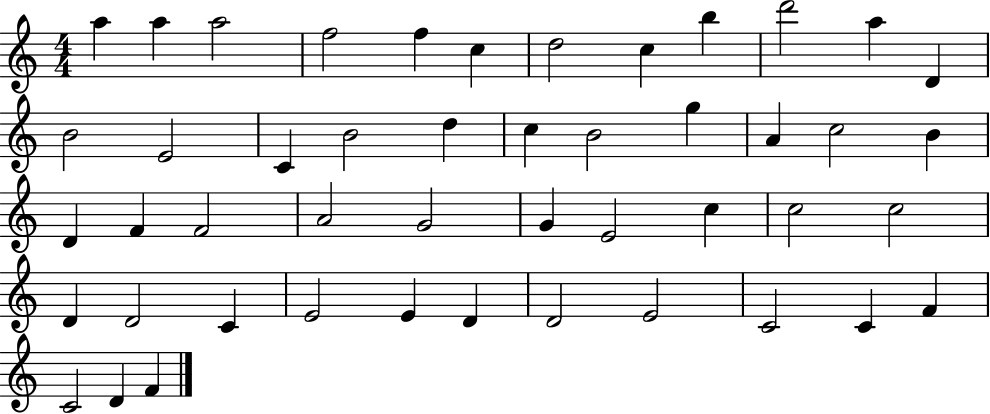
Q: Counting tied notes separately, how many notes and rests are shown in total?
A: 47